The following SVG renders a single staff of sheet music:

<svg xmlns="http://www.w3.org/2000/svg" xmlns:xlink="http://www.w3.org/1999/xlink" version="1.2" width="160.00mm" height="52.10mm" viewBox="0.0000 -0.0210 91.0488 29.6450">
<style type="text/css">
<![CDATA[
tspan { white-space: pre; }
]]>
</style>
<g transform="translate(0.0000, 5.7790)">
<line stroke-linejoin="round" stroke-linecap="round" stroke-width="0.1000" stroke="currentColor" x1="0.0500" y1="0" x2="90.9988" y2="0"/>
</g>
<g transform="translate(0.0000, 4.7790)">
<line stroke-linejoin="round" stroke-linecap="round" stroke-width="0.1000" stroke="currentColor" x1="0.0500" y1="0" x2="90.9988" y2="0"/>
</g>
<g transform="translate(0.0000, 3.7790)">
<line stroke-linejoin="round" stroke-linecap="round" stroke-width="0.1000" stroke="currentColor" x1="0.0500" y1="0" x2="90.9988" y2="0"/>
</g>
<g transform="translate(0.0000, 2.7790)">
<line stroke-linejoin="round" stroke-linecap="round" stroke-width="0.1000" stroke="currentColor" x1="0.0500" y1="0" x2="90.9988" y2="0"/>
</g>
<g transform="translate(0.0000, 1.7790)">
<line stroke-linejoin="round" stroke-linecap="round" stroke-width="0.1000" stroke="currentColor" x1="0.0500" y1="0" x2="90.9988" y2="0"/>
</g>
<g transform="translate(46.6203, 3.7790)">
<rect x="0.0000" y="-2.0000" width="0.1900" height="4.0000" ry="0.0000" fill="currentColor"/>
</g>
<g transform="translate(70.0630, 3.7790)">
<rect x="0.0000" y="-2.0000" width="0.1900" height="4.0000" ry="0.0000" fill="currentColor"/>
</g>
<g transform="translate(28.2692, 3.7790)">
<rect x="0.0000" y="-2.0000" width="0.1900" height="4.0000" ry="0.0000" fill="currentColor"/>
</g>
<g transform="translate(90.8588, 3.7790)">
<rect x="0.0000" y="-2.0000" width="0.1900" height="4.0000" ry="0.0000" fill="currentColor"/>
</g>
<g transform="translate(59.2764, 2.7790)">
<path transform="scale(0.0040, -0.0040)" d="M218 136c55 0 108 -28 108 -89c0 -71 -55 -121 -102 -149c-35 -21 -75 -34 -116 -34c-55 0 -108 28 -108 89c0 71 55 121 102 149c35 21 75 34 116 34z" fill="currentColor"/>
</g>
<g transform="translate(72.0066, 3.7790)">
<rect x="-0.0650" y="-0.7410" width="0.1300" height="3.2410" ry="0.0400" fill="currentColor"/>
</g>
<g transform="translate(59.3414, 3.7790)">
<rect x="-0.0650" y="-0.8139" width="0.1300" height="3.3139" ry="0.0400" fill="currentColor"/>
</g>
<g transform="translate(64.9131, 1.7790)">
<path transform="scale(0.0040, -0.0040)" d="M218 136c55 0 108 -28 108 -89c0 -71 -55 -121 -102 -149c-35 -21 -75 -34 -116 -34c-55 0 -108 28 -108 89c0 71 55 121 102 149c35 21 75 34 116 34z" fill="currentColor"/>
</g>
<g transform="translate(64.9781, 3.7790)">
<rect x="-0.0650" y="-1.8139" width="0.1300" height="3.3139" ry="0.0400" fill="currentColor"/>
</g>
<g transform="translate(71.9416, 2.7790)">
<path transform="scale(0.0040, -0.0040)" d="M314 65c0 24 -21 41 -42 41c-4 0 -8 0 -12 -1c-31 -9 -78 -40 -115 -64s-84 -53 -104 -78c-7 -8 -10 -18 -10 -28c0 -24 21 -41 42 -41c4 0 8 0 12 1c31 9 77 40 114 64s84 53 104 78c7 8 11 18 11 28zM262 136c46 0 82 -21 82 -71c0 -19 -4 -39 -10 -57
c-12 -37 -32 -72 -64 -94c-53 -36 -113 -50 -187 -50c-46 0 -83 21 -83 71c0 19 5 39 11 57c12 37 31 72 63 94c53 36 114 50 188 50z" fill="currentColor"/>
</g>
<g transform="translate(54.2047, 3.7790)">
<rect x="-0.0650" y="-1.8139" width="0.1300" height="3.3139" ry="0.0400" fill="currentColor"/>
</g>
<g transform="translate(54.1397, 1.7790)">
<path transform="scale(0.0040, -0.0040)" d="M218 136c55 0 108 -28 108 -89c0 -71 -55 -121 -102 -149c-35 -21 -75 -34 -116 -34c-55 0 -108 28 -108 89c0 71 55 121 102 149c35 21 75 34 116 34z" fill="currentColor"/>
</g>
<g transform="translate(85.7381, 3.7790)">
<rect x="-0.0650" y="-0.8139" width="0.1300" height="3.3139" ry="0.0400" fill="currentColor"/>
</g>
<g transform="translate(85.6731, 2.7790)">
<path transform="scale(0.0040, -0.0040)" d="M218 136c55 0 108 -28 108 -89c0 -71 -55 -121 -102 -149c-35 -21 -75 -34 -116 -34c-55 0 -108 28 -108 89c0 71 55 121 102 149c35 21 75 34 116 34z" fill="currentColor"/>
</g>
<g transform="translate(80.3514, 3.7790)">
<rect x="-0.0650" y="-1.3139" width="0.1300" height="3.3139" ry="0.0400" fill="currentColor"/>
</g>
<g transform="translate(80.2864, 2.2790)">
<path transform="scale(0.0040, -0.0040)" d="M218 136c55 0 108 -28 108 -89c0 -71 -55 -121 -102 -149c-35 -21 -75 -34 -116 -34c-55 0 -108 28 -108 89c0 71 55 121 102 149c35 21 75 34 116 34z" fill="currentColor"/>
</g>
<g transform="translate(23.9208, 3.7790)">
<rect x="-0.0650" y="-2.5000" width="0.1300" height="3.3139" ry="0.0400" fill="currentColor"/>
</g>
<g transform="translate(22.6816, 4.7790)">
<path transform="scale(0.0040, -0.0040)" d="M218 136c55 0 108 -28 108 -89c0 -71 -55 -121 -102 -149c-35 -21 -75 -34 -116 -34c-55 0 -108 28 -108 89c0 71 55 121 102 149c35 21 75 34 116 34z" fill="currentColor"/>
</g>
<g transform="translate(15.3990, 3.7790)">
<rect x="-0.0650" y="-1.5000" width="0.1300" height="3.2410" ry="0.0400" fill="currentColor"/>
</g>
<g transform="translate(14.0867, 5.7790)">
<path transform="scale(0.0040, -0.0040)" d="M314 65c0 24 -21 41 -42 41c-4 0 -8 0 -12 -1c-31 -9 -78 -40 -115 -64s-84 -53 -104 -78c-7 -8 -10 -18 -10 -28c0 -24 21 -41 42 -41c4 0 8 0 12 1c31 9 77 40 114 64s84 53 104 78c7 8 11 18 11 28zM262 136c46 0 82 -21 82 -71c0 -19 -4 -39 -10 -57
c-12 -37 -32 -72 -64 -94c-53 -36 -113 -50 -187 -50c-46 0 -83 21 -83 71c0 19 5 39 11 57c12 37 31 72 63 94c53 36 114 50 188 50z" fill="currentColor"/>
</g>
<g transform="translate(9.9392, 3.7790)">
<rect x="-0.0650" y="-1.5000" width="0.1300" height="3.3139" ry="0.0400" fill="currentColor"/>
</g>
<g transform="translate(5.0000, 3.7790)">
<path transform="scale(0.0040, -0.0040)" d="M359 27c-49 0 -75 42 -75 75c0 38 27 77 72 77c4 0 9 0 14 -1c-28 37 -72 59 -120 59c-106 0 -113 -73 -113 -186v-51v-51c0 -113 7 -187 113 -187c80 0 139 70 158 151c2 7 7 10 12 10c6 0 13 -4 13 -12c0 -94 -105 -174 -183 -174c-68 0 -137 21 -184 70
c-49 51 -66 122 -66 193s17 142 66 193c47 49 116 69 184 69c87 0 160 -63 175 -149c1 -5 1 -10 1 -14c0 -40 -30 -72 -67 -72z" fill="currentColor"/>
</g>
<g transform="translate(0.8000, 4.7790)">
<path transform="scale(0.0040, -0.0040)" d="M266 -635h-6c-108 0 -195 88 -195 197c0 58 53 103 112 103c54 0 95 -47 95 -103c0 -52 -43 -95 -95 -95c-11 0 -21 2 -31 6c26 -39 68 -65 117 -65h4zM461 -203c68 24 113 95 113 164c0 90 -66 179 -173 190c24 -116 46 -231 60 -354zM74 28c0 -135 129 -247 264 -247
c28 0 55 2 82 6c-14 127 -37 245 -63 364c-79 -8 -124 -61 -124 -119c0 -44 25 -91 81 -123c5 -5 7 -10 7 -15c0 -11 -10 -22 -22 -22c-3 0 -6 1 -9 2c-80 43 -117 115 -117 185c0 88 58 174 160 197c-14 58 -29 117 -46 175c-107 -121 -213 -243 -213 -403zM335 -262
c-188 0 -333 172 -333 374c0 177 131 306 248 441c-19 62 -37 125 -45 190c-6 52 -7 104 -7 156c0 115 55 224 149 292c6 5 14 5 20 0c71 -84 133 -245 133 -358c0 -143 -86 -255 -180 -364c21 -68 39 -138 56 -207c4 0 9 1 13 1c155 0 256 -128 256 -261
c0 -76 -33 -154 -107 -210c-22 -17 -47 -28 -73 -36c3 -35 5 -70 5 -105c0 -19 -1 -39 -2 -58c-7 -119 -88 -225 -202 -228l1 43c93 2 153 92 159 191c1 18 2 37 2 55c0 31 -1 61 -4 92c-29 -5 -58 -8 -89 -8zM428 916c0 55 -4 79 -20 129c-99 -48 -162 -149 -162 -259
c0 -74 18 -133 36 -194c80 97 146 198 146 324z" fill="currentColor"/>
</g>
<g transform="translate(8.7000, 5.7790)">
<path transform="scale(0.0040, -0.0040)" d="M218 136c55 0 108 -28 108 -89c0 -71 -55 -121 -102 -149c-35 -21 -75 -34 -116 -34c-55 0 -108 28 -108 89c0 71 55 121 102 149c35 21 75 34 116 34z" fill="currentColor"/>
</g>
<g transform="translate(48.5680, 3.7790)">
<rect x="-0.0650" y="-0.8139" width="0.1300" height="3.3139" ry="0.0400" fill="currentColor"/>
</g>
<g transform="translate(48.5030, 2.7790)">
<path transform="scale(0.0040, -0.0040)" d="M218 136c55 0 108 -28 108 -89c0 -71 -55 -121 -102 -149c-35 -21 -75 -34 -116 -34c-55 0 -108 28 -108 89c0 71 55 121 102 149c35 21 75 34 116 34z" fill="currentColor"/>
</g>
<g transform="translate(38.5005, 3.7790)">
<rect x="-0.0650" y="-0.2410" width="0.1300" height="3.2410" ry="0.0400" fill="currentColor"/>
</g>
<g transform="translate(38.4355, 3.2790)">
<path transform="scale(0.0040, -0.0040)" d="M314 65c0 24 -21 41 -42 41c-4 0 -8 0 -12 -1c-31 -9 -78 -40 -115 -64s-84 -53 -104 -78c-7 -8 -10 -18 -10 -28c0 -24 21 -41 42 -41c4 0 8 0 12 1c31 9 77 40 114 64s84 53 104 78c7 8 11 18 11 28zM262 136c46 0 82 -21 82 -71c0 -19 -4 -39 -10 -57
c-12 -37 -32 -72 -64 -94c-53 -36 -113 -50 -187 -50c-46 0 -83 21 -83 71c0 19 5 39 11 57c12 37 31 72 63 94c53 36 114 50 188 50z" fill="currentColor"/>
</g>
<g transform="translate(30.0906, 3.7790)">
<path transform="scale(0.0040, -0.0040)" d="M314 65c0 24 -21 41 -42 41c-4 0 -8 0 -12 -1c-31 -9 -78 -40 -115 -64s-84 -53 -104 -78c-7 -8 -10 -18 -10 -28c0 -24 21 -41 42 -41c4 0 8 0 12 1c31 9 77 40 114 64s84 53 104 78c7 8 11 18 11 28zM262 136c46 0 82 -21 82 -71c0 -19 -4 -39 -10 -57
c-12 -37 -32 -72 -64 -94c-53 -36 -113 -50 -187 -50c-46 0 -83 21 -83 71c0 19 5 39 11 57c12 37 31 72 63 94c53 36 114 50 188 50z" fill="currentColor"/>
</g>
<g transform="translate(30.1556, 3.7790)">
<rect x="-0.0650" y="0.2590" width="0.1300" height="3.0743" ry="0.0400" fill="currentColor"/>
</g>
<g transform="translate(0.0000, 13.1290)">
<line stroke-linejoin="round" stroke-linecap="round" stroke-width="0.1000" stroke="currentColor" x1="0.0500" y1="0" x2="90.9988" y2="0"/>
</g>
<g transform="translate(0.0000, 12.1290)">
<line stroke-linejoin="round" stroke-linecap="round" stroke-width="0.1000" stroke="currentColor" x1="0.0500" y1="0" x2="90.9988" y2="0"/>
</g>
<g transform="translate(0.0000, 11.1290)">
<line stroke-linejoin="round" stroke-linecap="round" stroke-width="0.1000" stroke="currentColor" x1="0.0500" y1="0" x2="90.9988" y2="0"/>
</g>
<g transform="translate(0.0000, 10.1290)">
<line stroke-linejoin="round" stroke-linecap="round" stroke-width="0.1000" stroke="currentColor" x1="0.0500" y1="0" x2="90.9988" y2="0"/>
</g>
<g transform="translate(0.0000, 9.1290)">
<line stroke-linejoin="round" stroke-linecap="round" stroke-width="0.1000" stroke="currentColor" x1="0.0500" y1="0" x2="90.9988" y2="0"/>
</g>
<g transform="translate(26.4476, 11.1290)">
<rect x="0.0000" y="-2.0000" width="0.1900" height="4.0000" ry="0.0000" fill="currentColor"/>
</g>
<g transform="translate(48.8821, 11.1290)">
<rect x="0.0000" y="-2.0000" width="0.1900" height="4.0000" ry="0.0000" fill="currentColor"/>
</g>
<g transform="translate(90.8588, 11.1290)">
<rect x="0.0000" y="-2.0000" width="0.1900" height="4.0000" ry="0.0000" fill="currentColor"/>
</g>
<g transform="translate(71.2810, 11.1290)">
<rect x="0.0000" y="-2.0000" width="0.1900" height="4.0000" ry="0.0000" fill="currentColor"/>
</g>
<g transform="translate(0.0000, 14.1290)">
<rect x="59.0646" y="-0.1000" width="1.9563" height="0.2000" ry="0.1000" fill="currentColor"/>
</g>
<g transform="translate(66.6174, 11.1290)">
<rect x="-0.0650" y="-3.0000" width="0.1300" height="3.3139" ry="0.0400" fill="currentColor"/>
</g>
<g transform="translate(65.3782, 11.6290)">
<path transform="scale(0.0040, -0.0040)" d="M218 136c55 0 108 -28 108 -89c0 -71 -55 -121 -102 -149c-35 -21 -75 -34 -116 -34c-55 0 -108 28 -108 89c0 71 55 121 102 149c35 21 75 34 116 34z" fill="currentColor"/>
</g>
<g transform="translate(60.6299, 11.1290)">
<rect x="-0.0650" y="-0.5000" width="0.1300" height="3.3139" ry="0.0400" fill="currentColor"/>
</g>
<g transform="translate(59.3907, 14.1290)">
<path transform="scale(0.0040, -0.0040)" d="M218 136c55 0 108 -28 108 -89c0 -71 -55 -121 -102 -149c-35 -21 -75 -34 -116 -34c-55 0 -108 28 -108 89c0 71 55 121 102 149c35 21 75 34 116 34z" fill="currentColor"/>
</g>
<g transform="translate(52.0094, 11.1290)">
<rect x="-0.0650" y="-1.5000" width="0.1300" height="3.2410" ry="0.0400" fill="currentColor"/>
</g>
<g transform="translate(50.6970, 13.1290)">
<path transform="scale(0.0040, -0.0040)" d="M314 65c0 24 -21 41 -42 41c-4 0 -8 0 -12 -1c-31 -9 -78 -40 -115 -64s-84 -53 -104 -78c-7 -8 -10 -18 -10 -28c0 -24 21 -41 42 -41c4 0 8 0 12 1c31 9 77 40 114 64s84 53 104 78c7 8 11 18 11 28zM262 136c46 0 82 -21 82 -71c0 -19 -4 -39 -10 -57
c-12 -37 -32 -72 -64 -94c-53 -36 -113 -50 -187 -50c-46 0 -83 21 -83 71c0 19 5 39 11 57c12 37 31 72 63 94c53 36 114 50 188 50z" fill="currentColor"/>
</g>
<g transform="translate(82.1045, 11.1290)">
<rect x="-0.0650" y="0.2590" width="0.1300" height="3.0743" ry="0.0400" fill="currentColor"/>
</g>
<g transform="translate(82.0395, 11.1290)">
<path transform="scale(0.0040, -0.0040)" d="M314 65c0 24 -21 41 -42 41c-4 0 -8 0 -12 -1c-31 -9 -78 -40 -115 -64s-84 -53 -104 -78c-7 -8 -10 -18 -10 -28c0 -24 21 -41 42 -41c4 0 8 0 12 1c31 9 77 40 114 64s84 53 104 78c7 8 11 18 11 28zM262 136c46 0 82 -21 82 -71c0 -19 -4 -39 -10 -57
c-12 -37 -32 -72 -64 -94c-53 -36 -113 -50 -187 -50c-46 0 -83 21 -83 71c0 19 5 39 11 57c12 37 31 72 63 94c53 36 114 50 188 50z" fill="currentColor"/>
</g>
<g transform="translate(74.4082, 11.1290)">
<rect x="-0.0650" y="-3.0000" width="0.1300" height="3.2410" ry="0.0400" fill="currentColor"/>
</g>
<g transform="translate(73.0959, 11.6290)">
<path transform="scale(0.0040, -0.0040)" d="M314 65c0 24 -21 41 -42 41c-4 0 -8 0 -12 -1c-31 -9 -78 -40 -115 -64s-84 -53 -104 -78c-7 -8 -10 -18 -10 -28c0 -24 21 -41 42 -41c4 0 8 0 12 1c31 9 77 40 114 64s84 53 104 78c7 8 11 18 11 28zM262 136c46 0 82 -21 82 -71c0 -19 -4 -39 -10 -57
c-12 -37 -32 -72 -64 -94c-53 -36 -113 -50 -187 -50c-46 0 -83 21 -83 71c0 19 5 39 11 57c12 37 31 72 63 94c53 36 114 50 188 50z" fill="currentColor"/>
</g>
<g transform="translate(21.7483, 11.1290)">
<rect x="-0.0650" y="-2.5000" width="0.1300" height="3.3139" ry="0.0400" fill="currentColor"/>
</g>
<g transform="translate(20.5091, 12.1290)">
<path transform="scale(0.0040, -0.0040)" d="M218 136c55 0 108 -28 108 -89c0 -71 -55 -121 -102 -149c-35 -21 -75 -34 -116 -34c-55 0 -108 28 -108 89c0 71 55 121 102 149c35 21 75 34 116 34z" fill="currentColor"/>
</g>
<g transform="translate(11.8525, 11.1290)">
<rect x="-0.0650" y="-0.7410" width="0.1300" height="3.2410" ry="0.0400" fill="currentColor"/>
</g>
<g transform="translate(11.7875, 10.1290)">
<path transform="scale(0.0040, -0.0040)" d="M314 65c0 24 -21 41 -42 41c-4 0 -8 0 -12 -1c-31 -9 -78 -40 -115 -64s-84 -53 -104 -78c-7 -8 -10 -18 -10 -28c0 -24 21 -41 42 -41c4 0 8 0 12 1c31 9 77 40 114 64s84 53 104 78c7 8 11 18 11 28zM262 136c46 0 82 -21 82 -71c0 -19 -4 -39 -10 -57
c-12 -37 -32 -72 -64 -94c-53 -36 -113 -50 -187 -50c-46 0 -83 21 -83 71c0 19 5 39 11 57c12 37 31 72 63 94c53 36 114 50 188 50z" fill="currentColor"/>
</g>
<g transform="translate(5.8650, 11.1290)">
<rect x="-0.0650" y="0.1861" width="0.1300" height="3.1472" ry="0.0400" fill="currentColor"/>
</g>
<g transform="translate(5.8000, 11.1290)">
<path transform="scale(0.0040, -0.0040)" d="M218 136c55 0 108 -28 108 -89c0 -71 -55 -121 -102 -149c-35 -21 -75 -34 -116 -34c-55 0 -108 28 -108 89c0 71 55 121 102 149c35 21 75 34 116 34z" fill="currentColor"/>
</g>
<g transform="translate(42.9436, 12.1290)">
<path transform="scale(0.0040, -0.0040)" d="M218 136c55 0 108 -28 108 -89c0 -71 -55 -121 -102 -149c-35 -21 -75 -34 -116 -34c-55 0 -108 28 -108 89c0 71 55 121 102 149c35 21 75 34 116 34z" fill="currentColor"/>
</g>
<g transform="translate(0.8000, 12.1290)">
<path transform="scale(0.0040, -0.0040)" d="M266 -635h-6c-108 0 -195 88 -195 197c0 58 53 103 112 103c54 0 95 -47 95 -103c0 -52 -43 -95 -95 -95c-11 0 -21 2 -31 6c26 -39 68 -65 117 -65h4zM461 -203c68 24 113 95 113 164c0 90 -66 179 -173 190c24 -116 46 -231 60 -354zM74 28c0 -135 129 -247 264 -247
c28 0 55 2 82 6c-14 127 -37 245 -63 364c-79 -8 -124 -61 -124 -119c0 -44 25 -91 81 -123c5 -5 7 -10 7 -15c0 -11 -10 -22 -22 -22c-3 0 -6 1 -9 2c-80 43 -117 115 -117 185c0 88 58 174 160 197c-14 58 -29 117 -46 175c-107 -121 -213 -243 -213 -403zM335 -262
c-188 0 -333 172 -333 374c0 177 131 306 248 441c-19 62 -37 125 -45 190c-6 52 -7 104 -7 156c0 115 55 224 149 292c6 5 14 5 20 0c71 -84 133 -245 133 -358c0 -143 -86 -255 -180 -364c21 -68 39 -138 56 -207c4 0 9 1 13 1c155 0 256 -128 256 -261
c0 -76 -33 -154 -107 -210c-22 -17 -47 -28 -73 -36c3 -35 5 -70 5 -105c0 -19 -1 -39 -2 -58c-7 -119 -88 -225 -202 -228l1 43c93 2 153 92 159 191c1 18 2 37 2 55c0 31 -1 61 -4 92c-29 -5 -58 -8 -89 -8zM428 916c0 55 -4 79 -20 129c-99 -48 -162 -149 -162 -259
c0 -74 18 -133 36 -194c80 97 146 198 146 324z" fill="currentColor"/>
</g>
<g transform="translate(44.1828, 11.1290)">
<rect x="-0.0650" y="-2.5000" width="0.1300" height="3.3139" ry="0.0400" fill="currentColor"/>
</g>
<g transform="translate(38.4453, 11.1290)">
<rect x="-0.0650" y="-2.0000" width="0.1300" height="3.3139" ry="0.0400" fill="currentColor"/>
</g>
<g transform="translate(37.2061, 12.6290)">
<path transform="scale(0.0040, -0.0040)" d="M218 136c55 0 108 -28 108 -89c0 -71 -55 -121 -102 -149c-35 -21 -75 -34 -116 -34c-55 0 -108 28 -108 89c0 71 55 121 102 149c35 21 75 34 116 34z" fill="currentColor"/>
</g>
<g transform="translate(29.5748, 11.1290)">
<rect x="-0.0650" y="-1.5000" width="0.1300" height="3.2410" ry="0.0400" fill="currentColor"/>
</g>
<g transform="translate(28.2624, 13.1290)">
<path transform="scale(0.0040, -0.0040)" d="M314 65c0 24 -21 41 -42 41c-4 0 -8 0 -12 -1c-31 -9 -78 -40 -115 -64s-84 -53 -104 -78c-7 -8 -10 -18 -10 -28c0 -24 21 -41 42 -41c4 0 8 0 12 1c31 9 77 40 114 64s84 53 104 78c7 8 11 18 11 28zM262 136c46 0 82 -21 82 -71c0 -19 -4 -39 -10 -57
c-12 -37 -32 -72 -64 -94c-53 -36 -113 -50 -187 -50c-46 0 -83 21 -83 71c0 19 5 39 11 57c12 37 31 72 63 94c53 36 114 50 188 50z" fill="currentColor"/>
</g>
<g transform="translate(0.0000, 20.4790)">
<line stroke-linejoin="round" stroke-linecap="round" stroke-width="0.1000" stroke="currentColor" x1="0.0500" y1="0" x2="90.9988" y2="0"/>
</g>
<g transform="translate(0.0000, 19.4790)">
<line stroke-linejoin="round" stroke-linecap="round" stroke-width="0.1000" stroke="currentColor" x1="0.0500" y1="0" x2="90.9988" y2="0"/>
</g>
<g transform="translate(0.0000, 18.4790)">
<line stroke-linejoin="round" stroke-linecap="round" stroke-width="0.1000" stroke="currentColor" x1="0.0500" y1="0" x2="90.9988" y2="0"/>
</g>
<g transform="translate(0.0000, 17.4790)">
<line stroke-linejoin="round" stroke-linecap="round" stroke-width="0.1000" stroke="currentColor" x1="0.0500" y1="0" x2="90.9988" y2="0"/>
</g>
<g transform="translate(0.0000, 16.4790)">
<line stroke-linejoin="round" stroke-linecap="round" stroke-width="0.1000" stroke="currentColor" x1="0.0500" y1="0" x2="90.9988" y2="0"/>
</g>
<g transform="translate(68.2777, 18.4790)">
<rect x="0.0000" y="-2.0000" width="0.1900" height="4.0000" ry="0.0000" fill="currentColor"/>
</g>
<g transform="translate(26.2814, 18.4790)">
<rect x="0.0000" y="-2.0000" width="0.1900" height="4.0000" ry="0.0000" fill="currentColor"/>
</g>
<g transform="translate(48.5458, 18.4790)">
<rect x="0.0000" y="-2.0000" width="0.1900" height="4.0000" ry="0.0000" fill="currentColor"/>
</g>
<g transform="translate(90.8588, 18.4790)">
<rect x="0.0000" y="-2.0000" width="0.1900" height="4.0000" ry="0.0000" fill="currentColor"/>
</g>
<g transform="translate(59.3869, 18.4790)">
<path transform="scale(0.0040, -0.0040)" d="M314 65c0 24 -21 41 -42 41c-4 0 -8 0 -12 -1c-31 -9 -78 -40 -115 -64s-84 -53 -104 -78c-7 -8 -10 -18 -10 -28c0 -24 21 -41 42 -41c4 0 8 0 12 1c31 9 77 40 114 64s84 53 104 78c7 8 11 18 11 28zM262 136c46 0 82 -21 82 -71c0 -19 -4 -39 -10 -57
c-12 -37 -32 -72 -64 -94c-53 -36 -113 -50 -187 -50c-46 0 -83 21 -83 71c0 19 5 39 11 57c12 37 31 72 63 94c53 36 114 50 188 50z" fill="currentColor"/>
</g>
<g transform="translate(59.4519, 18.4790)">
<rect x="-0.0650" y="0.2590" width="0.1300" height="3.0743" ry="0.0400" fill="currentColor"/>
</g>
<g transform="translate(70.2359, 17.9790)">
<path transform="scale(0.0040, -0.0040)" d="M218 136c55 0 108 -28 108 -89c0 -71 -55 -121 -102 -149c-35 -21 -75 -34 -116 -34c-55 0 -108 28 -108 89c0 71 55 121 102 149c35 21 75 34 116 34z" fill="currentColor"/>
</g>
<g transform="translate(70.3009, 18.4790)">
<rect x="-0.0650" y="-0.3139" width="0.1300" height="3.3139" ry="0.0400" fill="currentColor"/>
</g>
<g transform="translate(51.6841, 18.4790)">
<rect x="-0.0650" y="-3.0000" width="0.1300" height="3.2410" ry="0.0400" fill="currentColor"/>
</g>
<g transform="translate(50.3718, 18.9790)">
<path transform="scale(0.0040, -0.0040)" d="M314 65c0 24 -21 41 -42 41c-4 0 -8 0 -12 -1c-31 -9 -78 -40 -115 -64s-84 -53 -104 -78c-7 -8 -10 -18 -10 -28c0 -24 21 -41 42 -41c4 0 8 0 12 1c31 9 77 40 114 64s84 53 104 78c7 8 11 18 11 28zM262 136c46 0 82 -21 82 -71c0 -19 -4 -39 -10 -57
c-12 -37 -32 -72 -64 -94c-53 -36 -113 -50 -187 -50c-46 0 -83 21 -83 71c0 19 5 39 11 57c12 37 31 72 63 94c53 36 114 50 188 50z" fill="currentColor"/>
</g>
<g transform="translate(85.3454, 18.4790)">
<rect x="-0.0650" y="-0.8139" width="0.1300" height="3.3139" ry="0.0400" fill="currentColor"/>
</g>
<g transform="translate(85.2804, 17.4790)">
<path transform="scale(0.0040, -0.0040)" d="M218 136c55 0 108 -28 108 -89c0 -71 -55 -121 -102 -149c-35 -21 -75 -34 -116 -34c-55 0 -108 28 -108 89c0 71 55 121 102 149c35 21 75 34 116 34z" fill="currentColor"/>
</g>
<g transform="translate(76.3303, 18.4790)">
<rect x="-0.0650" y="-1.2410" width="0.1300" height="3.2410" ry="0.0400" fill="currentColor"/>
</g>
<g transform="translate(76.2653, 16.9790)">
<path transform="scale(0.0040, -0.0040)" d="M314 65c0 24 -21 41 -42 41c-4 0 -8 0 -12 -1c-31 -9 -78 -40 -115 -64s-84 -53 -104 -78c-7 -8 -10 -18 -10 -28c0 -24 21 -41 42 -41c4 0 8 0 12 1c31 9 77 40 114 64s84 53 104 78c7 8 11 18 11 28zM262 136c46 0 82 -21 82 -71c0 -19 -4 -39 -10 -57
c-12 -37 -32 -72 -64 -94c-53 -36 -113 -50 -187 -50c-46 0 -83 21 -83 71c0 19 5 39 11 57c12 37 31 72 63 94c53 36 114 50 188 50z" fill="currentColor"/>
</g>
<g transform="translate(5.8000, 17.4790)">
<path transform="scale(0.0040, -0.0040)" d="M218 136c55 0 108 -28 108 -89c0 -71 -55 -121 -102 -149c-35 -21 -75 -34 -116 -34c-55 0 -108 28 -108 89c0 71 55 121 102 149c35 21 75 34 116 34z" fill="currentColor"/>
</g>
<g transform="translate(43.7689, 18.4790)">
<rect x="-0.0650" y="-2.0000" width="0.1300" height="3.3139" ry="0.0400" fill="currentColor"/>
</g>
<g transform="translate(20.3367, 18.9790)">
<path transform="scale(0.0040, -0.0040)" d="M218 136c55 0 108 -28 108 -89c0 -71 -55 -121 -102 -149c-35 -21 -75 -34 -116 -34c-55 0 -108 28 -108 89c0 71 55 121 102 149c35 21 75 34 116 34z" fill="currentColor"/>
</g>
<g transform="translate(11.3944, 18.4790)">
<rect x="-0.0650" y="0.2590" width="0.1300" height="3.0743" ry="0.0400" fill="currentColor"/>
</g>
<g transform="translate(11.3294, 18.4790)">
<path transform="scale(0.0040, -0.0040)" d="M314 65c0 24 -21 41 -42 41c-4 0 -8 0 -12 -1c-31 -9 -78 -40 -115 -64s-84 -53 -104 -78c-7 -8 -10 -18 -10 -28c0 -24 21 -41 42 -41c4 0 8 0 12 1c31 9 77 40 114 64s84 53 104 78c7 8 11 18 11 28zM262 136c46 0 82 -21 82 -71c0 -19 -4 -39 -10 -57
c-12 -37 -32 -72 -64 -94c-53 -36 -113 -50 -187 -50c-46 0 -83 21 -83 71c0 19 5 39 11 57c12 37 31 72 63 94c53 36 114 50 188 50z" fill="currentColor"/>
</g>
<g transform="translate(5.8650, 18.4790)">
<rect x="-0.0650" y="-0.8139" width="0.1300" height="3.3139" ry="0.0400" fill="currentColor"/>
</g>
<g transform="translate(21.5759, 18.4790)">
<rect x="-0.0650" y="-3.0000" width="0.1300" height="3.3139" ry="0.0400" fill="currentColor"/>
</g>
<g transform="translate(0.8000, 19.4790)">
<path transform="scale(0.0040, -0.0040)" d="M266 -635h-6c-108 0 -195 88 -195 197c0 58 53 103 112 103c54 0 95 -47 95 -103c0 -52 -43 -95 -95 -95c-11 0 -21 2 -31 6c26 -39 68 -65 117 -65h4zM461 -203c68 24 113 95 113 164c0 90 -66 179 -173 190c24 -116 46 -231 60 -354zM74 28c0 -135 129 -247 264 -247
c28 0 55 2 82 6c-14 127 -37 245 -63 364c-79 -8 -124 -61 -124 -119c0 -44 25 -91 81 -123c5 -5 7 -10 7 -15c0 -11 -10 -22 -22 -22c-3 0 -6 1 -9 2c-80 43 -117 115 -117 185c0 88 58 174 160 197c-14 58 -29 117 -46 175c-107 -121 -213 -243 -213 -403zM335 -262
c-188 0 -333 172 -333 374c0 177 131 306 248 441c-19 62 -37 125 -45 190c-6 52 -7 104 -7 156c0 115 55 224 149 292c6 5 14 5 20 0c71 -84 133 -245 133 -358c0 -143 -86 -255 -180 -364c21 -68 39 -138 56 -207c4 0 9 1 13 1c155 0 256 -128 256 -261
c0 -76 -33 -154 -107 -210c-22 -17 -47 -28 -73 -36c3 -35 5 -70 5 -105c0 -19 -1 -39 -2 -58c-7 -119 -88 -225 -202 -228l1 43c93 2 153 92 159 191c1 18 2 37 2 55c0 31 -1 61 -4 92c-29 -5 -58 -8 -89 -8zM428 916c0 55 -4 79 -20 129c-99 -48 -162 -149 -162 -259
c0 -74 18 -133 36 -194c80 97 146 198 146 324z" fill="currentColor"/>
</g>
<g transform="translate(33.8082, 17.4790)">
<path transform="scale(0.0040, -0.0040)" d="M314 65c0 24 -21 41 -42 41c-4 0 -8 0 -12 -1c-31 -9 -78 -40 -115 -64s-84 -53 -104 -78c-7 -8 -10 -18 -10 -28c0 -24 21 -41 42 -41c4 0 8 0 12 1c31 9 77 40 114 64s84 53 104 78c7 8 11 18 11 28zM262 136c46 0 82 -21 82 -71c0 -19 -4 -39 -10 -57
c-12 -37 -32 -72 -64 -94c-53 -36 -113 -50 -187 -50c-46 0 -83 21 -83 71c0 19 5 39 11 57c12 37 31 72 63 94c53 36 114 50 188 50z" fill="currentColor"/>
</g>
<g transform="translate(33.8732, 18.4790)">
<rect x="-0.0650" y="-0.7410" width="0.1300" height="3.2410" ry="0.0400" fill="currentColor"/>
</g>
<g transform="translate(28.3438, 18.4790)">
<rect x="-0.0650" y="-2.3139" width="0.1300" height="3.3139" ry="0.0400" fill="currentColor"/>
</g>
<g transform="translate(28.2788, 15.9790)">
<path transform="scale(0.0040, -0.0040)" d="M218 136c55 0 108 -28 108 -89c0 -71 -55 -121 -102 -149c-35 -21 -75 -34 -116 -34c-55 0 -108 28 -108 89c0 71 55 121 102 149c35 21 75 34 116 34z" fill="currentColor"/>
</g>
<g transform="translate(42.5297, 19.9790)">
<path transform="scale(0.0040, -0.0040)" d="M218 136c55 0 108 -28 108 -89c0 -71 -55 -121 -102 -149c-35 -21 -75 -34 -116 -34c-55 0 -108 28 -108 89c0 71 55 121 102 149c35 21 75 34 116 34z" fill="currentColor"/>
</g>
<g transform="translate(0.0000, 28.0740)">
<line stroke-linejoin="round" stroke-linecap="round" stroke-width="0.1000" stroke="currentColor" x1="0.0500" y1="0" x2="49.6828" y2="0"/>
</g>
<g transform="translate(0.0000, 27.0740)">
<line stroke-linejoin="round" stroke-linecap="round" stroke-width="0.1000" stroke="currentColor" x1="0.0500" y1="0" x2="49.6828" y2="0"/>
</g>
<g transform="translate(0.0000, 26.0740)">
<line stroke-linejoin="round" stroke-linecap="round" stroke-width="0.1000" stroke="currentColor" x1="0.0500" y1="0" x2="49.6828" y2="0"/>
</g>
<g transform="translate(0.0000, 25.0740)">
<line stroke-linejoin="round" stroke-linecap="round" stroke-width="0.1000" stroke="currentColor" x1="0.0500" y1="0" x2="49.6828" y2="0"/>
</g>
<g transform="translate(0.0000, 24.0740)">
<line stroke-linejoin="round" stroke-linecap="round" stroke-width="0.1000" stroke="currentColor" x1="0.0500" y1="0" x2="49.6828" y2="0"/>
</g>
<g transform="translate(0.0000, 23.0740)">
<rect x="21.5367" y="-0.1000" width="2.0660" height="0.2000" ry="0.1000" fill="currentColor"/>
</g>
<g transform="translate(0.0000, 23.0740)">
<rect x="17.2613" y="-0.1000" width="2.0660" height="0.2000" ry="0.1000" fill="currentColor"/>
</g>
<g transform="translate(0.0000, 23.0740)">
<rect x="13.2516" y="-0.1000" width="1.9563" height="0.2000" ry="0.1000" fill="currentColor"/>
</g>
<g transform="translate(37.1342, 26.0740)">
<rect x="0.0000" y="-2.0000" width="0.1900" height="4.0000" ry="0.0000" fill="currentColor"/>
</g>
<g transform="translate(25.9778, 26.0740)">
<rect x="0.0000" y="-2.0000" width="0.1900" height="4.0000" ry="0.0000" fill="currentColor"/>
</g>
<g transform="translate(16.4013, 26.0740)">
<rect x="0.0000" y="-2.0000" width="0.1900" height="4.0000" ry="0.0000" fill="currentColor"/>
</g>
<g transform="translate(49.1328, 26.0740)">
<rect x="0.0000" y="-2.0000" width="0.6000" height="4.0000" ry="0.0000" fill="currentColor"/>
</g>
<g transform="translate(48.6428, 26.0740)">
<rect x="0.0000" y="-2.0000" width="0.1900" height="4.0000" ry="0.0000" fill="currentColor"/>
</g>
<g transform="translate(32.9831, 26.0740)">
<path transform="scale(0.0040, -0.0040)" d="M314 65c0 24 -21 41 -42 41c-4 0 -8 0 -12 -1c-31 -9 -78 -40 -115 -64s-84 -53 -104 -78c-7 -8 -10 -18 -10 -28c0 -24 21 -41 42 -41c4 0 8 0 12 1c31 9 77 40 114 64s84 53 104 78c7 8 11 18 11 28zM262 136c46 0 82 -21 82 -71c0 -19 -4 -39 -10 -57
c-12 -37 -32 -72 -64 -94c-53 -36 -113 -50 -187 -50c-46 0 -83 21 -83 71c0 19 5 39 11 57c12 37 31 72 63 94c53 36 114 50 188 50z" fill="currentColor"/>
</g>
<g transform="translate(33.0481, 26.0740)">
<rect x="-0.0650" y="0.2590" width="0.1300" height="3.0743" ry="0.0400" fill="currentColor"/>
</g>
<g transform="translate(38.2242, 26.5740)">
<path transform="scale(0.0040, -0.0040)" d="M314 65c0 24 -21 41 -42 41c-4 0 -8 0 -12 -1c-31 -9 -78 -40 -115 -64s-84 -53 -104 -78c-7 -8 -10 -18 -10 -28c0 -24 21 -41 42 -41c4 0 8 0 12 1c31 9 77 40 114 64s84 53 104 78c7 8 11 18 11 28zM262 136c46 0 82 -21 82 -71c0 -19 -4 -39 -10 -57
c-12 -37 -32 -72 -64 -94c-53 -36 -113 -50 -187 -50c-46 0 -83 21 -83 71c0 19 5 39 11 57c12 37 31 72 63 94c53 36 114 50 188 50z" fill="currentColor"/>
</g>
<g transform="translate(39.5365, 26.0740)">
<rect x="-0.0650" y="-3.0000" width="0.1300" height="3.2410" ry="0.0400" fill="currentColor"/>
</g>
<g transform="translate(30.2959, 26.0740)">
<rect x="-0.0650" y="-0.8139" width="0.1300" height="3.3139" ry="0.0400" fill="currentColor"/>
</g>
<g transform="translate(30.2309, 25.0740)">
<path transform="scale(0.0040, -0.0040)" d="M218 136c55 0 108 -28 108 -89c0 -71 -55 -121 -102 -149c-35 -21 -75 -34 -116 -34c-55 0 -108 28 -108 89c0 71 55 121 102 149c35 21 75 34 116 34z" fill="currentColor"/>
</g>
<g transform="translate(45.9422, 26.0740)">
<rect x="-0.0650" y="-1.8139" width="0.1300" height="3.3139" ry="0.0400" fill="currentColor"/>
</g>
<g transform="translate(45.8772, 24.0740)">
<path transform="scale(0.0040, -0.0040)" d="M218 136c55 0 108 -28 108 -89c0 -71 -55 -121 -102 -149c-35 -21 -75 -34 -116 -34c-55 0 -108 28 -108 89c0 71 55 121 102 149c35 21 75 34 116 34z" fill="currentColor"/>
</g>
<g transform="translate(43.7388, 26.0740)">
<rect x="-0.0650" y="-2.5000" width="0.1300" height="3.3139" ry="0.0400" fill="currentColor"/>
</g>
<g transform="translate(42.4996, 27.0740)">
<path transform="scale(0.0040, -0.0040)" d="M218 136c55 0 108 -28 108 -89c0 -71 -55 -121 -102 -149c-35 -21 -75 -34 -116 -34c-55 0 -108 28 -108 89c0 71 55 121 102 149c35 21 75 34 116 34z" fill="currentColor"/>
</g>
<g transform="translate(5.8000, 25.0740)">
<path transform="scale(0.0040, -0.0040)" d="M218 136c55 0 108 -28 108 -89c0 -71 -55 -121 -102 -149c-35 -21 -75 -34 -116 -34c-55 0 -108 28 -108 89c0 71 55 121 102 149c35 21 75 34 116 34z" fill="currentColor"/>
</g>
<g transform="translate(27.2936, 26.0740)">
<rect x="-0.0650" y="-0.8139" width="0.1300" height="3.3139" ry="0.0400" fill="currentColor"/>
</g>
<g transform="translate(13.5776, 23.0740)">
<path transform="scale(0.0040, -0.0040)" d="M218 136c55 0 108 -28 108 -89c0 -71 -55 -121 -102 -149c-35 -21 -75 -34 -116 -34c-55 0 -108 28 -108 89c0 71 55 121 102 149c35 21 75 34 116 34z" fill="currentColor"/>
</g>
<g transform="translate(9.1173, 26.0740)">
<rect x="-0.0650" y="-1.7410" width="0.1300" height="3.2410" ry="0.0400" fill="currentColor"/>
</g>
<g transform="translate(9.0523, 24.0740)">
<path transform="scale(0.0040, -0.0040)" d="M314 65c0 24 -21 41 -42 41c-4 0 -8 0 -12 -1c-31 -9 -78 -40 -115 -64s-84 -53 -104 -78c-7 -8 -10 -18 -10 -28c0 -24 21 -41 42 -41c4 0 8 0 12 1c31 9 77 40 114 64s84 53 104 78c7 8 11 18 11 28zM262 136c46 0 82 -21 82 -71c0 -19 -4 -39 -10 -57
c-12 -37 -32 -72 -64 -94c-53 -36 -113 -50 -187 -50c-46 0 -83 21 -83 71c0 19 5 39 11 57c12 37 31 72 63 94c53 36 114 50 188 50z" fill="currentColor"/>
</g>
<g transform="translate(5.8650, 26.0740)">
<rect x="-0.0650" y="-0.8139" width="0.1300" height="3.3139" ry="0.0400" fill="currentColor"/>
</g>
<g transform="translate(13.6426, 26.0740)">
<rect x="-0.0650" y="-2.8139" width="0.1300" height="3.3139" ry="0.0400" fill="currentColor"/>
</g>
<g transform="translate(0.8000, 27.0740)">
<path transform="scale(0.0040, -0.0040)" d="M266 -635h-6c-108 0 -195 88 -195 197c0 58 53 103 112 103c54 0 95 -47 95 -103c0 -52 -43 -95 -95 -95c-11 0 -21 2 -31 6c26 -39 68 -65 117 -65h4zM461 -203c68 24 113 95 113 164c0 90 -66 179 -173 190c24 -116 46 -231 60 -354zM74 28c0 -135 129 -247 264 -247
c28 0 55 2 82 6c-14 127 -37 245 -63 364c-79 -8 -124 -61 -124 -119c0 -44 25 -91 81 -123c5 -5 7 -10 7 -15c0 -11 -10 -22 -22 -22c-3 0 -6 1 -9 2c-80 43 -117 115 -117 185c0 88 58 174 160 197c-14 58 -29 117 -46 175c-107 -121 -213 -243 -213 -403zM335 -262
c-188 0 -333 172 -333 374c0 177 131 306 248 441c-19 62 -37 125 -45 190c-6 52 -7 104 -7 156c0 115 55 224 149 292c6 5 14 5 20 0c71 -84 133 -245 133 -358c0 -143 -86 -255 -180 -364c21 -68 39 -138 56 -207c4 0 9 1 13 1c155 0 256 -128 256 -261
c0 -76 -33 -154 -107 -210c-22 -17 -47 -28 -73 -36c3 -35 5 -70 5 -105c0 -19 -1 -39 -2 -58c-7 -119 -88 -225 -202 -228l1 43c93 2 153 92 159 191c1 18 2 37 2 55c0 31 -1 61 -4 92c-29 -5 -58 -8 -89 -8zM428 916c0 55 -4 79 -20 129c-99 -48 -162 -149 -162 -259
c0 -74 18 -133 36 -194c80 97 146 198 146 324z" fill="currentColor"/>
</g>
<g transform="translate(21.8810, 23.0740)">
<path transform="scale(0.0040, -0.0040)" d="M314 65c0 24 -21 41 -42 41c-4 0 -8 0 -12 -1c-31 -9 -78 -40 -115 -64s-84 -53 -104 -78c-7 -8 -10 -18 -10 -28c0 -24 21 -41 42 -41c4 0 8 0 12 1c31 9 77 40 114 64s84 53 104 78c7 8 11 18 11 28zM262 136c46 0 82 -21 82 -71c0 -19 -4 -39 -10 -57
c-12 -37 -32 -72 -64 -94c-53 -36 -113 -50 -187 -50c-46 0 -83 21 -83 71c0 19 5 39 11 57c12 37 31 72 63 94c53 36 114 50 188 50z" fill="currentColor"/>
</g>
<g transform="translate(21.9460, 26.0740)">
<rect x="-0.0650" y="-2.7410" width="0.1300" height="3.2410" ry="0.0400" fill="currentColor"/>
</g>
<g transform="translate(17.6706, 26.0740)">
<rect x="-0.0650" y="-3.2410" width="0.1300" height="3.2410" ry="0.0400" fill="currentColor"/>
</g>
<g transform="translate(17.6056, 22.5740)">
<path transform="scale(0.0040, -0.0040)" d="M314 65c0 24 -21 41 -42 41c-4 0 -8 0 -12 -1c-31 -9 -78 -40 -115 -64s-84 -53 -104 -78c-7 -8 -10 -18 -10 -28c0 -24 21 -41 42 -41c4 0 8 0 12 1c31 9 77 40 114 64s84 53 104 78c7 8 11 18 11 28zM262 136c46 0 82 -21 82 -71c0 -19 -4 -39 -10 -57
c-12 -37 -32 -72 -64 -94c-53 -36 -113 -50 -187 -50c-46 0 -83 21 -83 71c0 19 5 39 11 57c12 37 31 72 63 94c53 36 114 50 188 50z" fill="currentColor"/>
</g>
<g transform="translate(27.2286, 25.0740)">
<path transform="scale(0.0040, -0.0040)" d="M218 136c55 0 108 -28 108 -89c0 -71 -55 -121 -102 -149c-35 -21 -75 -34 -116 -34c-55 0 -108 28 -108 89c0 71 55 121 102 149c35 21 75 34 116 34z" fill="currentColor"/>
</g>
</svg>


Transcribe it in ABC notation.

X:1
T:
M:C
L:1/8
K:C
E2 E4 G2 | B4 c4 | d2 f2 d2 f2 | d4 e2 d2 |
B2 d4 G2 | E4 F2 G2 | E4 C2 A2 | A4 B4 |
d2 B4 A2 | g2 d4 F2 | A4 B4 | c2 e4 d2 |
d2 f4 a2 | b4 a4 | d2 d2 B4 | A4 G2 f2 |]